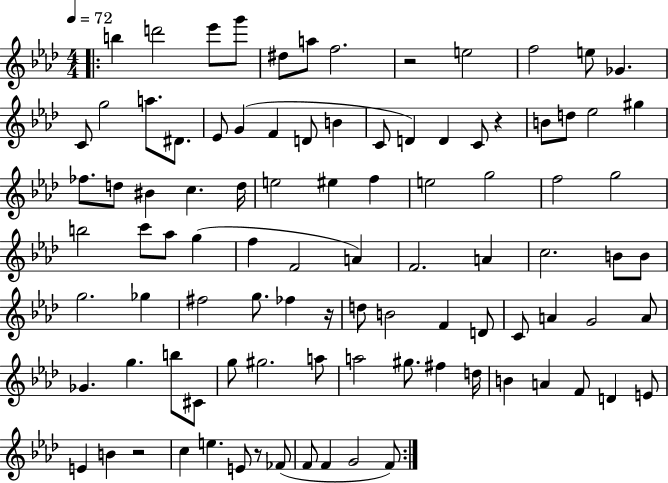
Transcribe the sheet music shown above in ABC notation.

X:1
T:
M:4/4
L:1/8
Q:1/4=72
K:Ab
|: =b2 =d'4 e' g' | ^d =a f6 | z4 =e4 | f4 =e _G3 |
C g4 =a3/2 ^D3/2 | E (G2 F2 =D =B2 | C =D2) =D2 C z2 | =B =d e4 ^g2 |
_f3/2 =d ^B2 c3 =d/2 | =e4 ^e2 f2 | =e4 g4 | f4 g4 |
=b4 c' a (g2 | f2 F4 =A2) | F6 =A2 | c6 =B =B |
g6 _g2 | ^f4 g3/2 _f2 z/2 | =d =B4 F2 =D | C =A2 G4 =A |
_G3 =g3 =b ^C | g ^g6 =a | =a4 ^g3/2 ^f2 =d/2 | =B2 =A2 F =D2 =E |
=E2 =B2 z4 | c2 =e3 =E z (_F | F F2 G4 F) :|